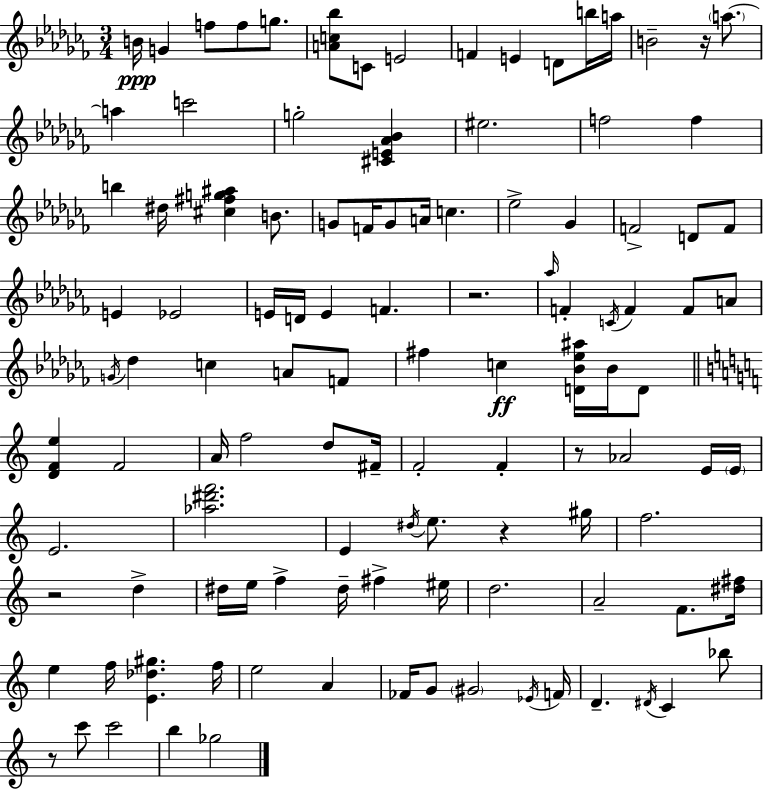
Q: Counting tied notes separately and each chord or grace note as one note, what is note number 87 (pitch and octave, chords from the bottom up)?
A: [D#5,F#5]